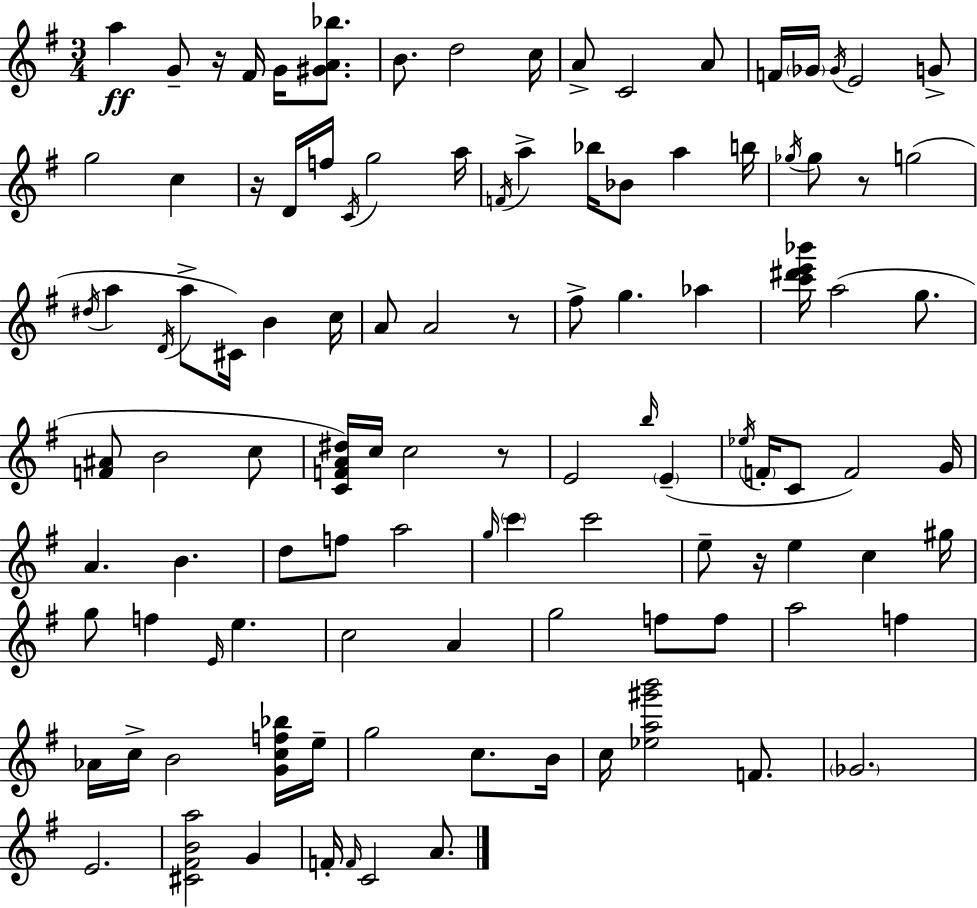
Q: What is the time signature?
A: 3/4